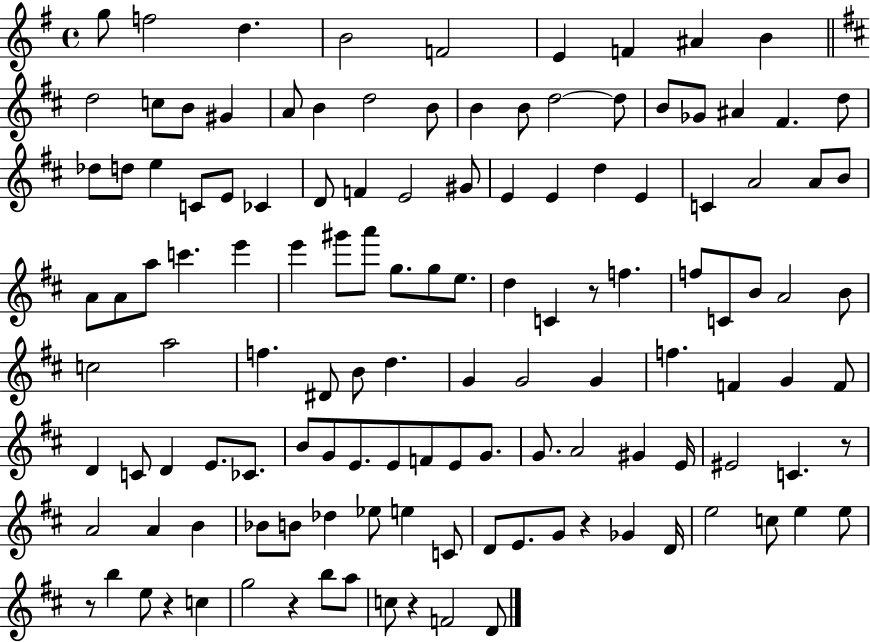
G5/e F5/h D5/q. B4/h F4/h E4/q F4/q A#4/q B4/q D5/h C5/e B4/e G#4/q A4/e B4/q D5/h B4/e B4/q B4/e D5/h D5/e B4/e Gb4/e A#4/q F#4/q. D5/e Db5/e D5/e E5/q C4/e E4/e Cb4/q D4/e F4/q E4/h G#4/e E4/q E4/q D5/q E4/q C4/q A4/h A4/e B4/e A4/e A4/e A5/e C6/q. E6/q E6/q G#6/e A6/e G5/e. G5/e E5/e. D5/q C4/q R/e F5/q. F5/e C4/e B4/e A4/h B4/e C5/h A5/h F5/q. D#4/e B4/e D5/q. G4/q G4/h G4/q F5/q. F4/q G4/q F4/e D4/q C4/e D4/q E4/e. Cb4/e. B4/e G4/e E4/e. E4/e F4/e E4/e G4/e. G4/e. A4/h G#4/q E4/s E#4/h C4/q. R/e A4/h A4/q B4/q Bb4/e B4/e Db5/q Eb5/e E5/q C4/e D4/e E4/e. G4/e R/q Gb4/q D4/s E5/h C5/e E5/q E5/e R/e B5/q E5/e R/q C5/q G5/h R/q B5/e A5/e C5/e R/q F4/h D4/e